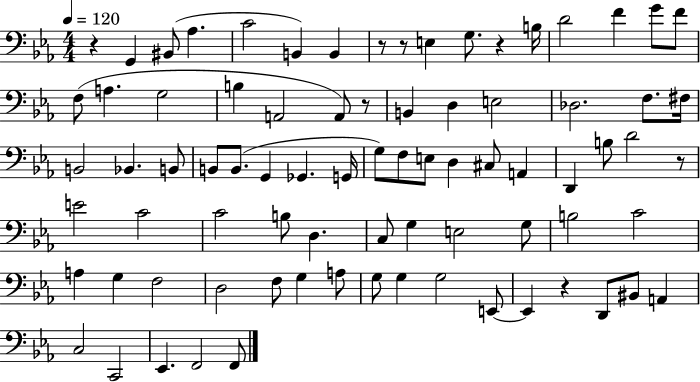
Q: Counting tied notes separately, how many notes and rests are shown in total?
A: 80